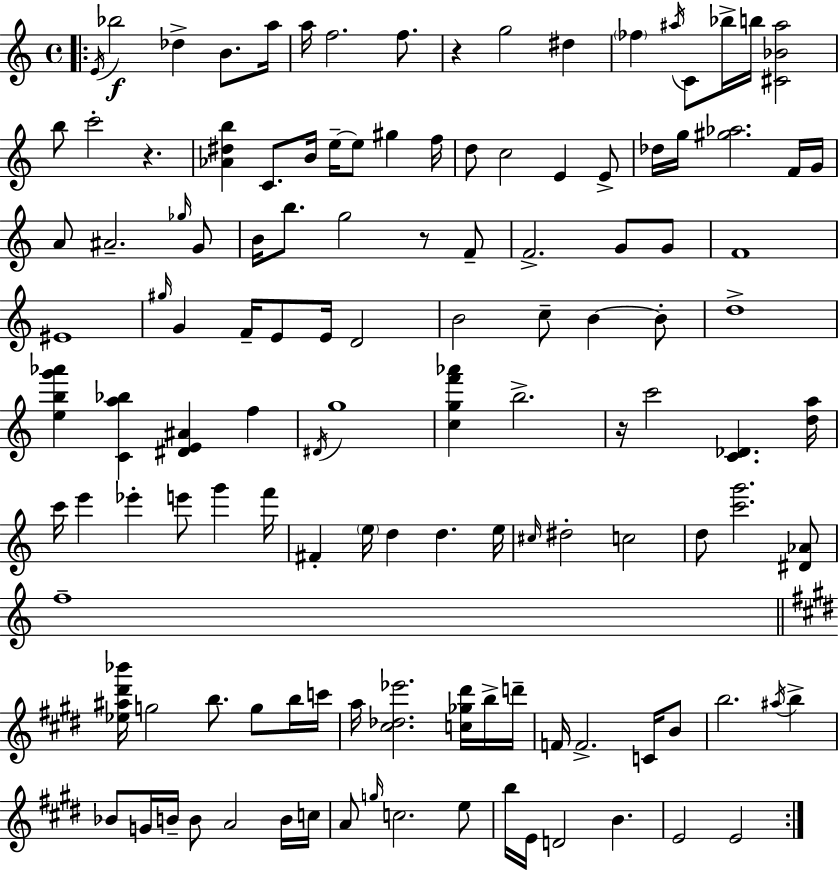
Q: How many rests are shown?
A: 4